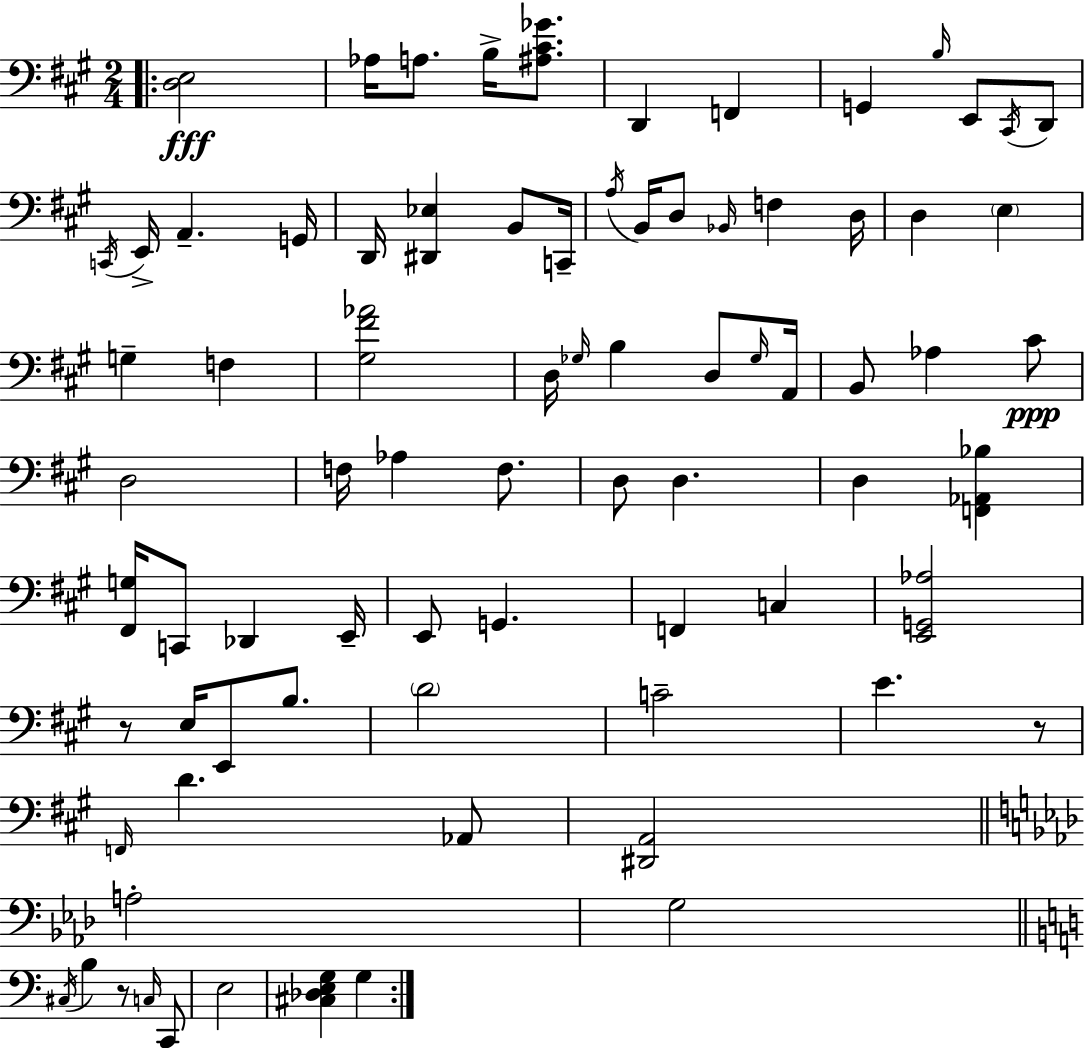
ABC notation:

X:1
T:
M:2/4
L:1/8
K:A clef=bass
|: !fff![D,E,]4 | _A,/2 =A,3/2 !accent!B,/2 [^A,C_G]3/2 | D,,2 =F,,2 | =G,,2 {B,/2} E,, {/C,,/2} D,, |
{/=C,,/2} !accent!E,,/2 !tenuto!A,,3 =G,,/2 | D,,/2 [^D,,_E,]2 B,, !tenuto!=C,,/2 | {/A,/2} B,,/2 D, {_B,,/2} =F,2 D,/2 | D,2 E,2 |
!tenuto!=G,2 =F,2 | [G,F_A]4 | D,/2 {_G,/2} B,2 D, {_G,/2} A,,/2 | B,, _A,2 !ppp!C |
D,4 | =F,/2 _A,2 =F,3/2 | D, D,3 | D,2 [=F,,_A,,_B,]2 |
[F,,=G,]/2 =C,, _D,,2 !tenuto!E,,/2 | E,, =G,,3 | =F,,2 =C,2 | [E,,=G,,_A,]4 |
z E,/2 E,, B,3/2 | D4 | !tenuto!=C4 | E3 z |
{=F,,/2} D3 _A,, | [^D,,A,,]4 ||
K:Ab clef=bass
.=A,4 | G,4 ||
K:C clef=bass
{/^C,/2} B,2 z {=C,/2} =C,, | E,4 | [^C,_D,E,G,]2 G,2 :|